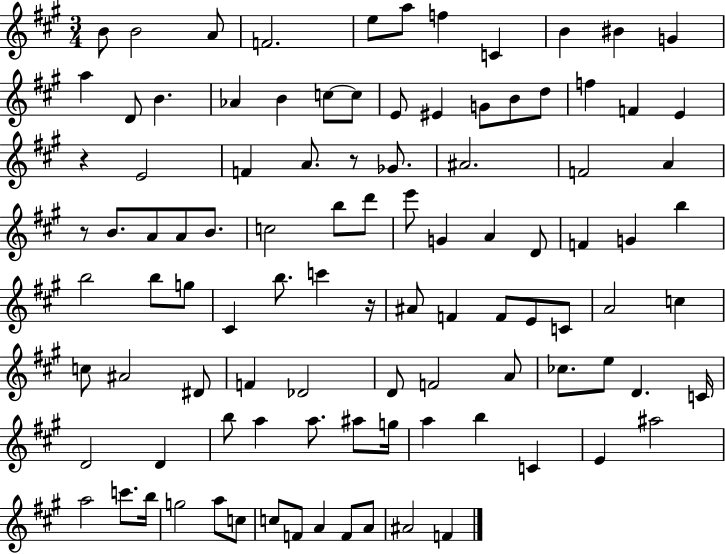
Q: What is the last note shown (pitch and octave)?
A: F4